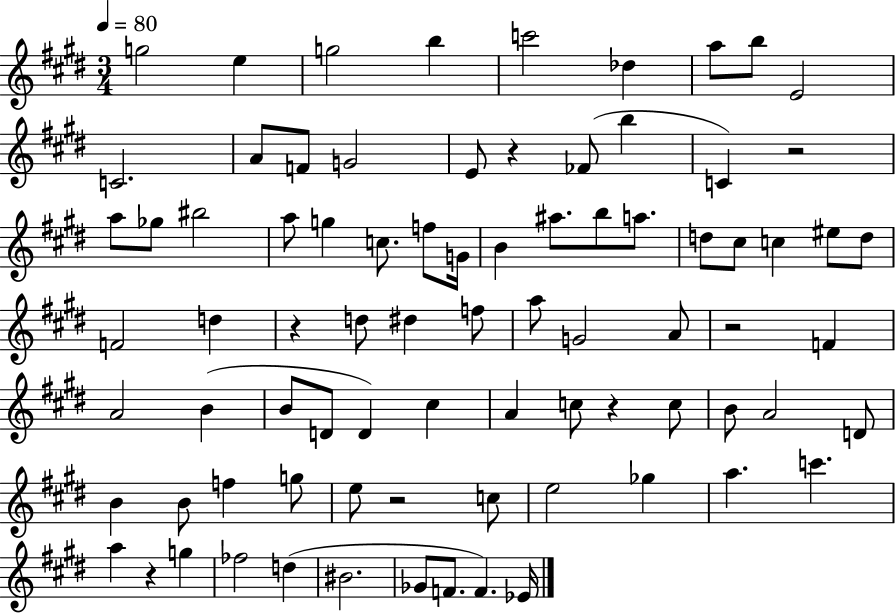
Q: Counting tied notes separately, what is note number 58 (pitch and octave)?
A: F5